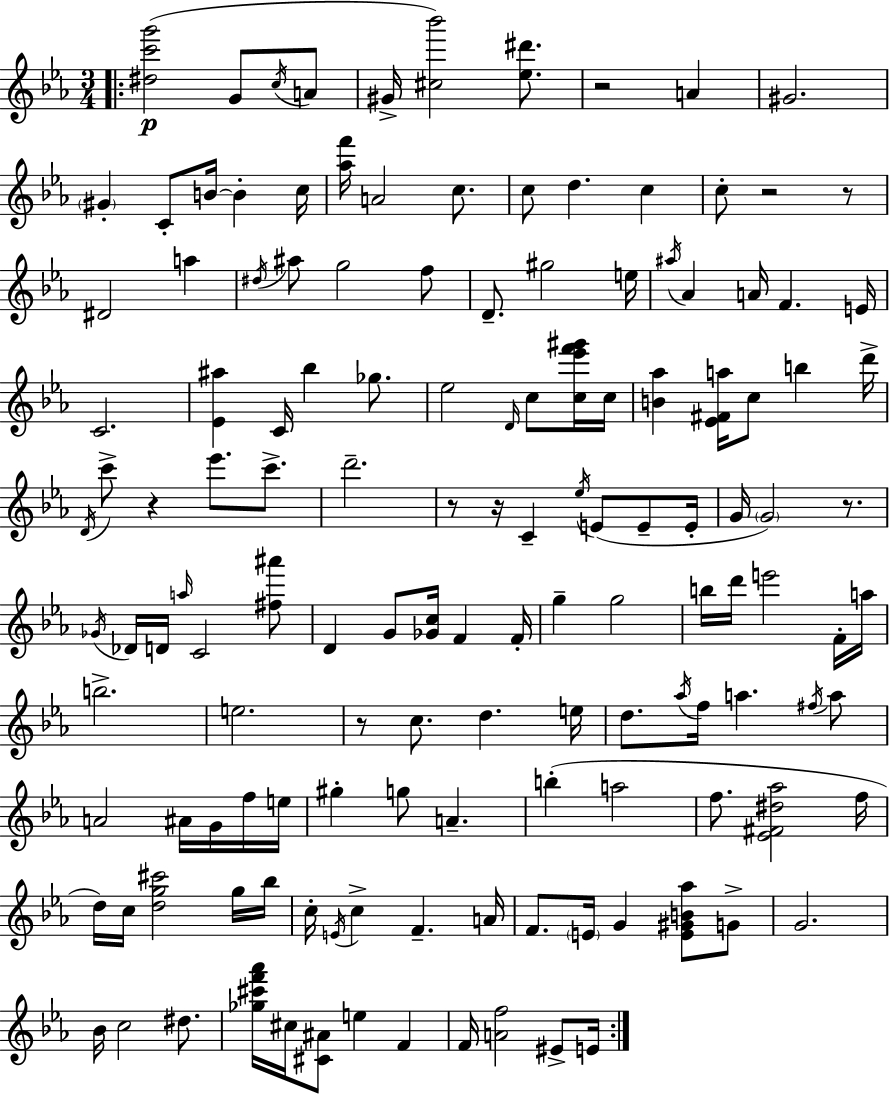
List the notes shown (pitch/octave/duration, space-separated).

[D#5,C6,G6]/h G4/e {C5/s} A4/e G#4/s [C#5,Bb6]/h [Eb5,D#6]/e. R/h A4/q G#4/h. G#4/q C4/e B4/s B4/q C5/s [Ab5,F6]/s A4/h C5/e. C5/e D5/q. C5/q C5/e R/h R/e D#4/h A5/q {D#5/s} A#5/e G5/h F5/e D4/e. G#5/h E5/s {A#5/s} Ab4/q A4/s F4/q. E4/s C4/h. [Eb4,A#5]/q C4/s Bb5/q Gb5/e. Eb5/h {D4/s} C5/e [C5,Eb6,F6,G#6]/s C5/s [B4,Ab5]/q [Eb4,F#4,A5]/s C5/e B5/q D6/s {D4/s} C6/e R/q Eb6/e. C6/e. D6/h. R/e R/s C4/q {Eb5/s} E4/e E4/e E4/s G4/s G4/h R/e. {Gb4/s} Db4/s D4/s {A5/s} C4/h [F#5,A#6]/e D4/q G4/e [Gb4,C5]/s F4/q F4/s G5/q G5/h B5/s D6/s E6/h F4/s A5/s B5/h. E5/h. R/e C5/e. D5/q. E5/s D5/e. {Ab5/s} F5/s A5/q. {F#5/s} A5/e A4/h A#4/s G4/s F5/s E5/s G#5/q G5/e A4/q. B5/q A5/h F5/e. [Eb4,F#4,D#5,Ab5]/h F5/s D5/s C5/s [D5,G5,C#6]/h G5/s Bb5/s C5/s {E4/s} C5/q F4/q. A4/s F4/e. E4/s G4/q [E4,G#4,B4,Ab5]/e G4/e G4/h. Bb4/s C5/h D#5/e. [Gb5,C#6,F6,Ab6]/s C#5/s [C#4,A#4]/e E5/q F4/q F4/s [A4,F5]/h E#4/e E4/s